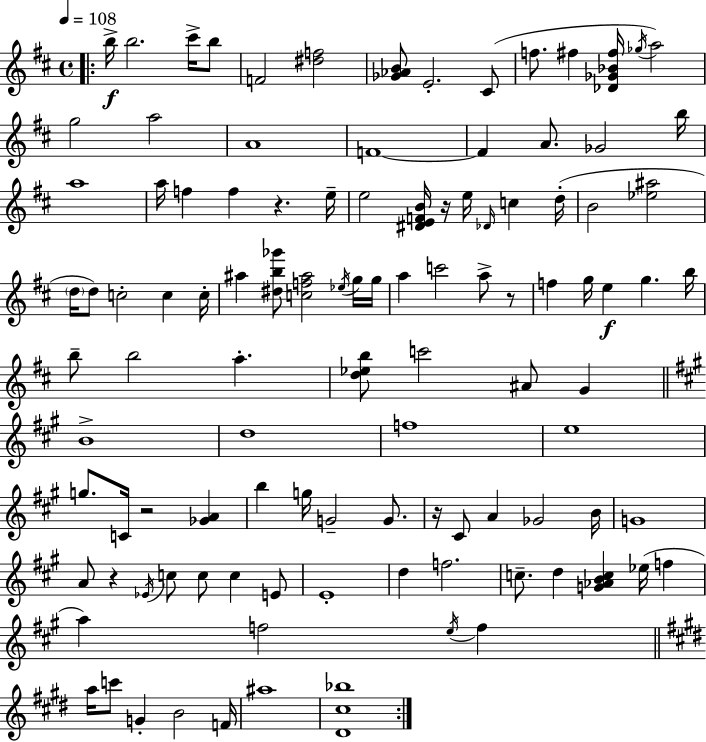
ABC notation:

X:1
T:
M:C
L:1/8
Q:1/4=108
K:D
|: !f!!accent!b/2 b6 !accent!c'/2 b | =F4 [^d=f]4 | [_G_AB] .E6 (C | =f3/2 ^f2 [_D_G_B^f]/2 {/_g/2} a4) |
g4 a4 | A8 | =F8- | =F2 A3/2 _G4 b/2 |
a8 | a/2 =f2 =f2 z3 !tenuto!e/2 | e4 [^DE=FB]/2 z/2 e/2 {_D/2} =c2 (.=d/2 | B4 [_e^a]4 |
d/2 d) .=c4 =c2 .=c/2 | ^a2 [^db_g'] [=c=f^a]4 {/_e/2} =g/2 =g/2 | a2 =c'4 !accent!a z | =f2 g/2 !f!e2 g3 b/2 |
!tenuto!b b4 .a3 | [d_eb] =c'4 ^A G2 ||
K:A
!accent!B8 | d8 | =f8 | e8 |
=g3/2 =C/2 z4 [_GA]2 | b2 =g/2 !tenuto!=G4 =G3/2 | z/2 C A2 _G4 B/2 | =G8 |
A z2 {/_E/2} =c =c =c2 =E | .E8 | d2 =f6 | !tenuto!=c3/2 d2 [=G_AB=c]2 (_e/2 =f2 |
a2) =f4 {/e/2} =f2 ||
K:E
a/2 =c' .=G2 B4 =F/2 | ^a8 | [Dc_b]8 :|